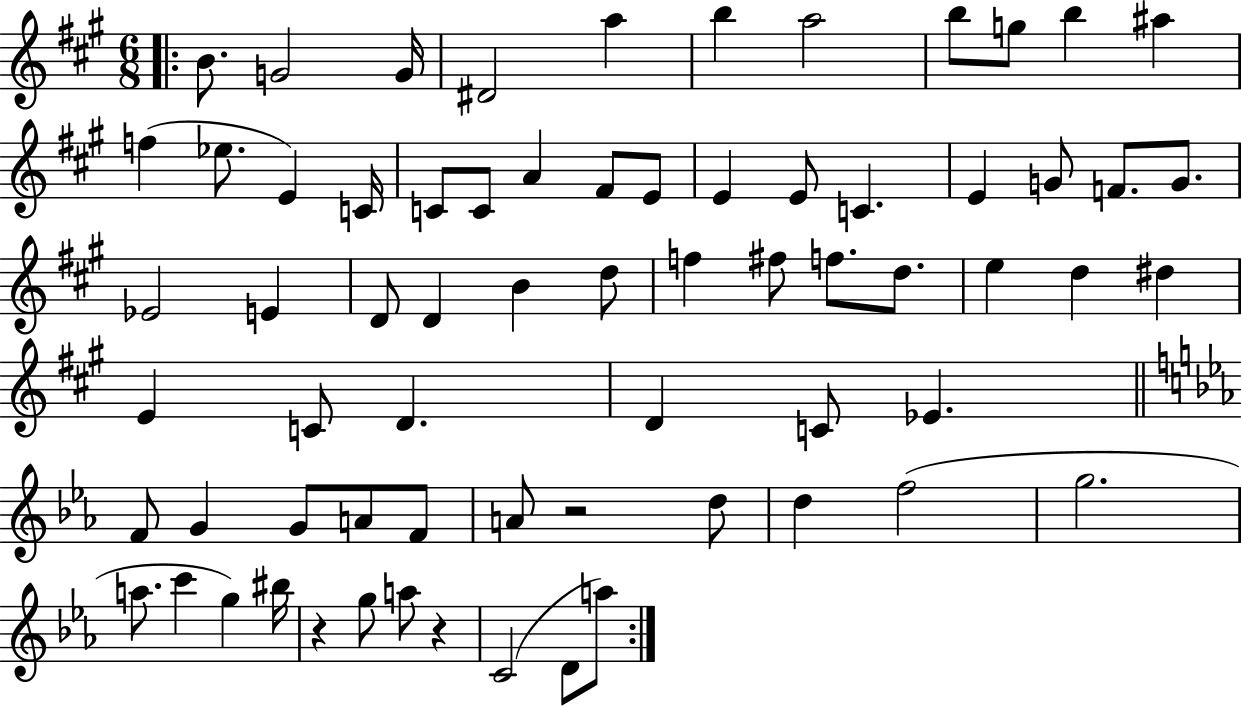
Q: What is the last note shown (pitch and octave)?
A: A5